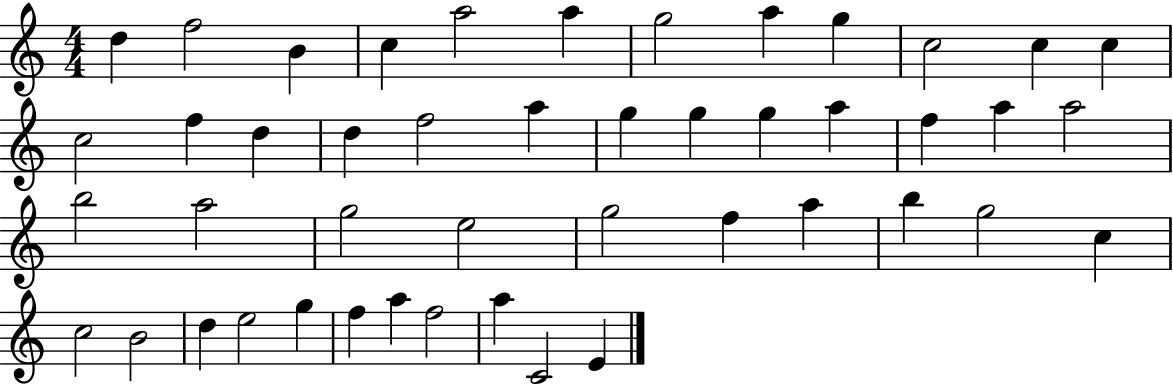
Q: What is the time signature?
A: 4/4